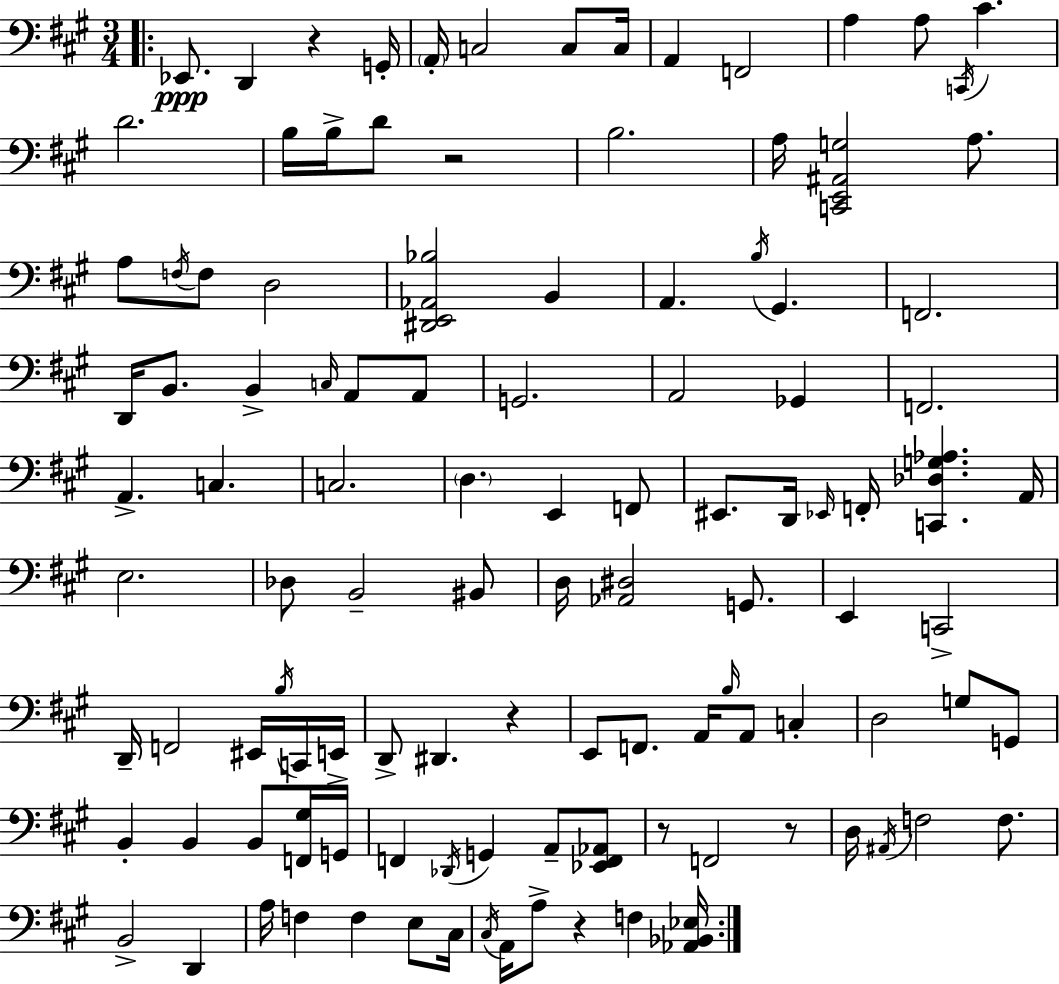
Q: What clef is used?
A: bass